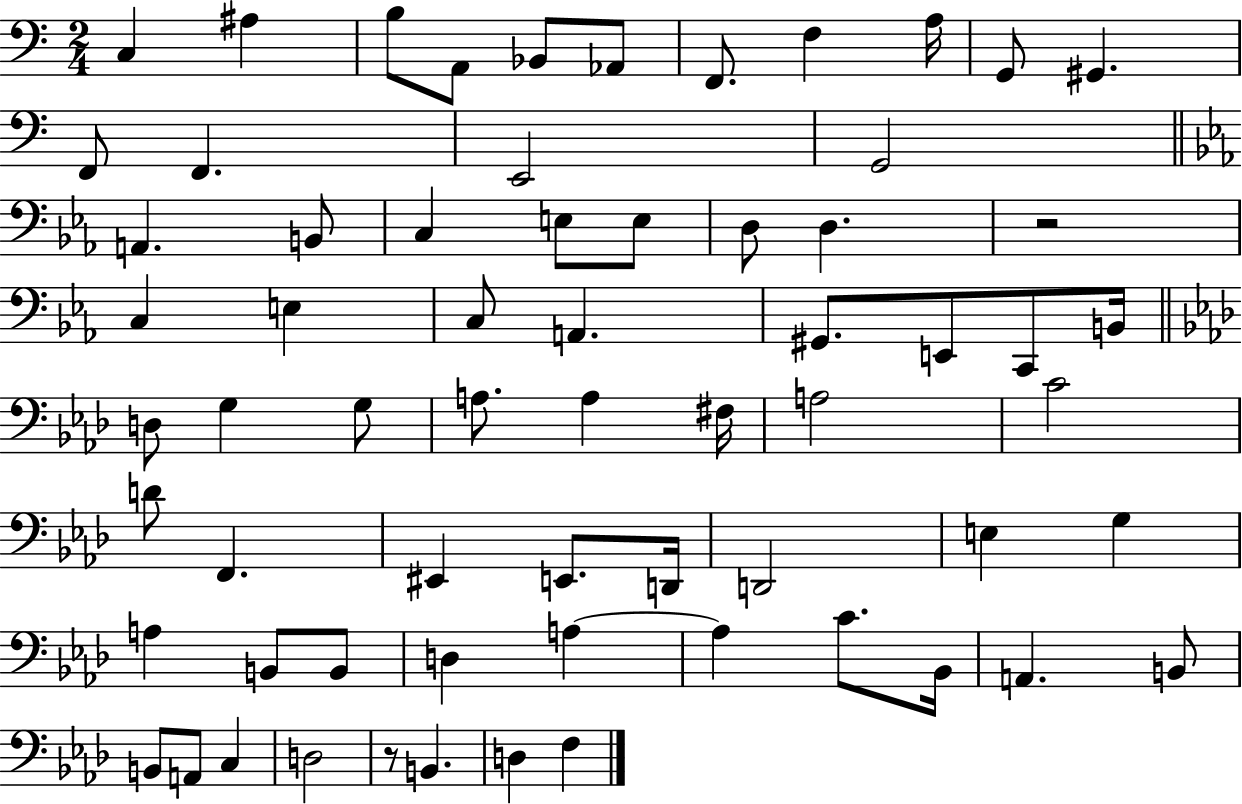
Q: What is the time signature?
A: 2/4